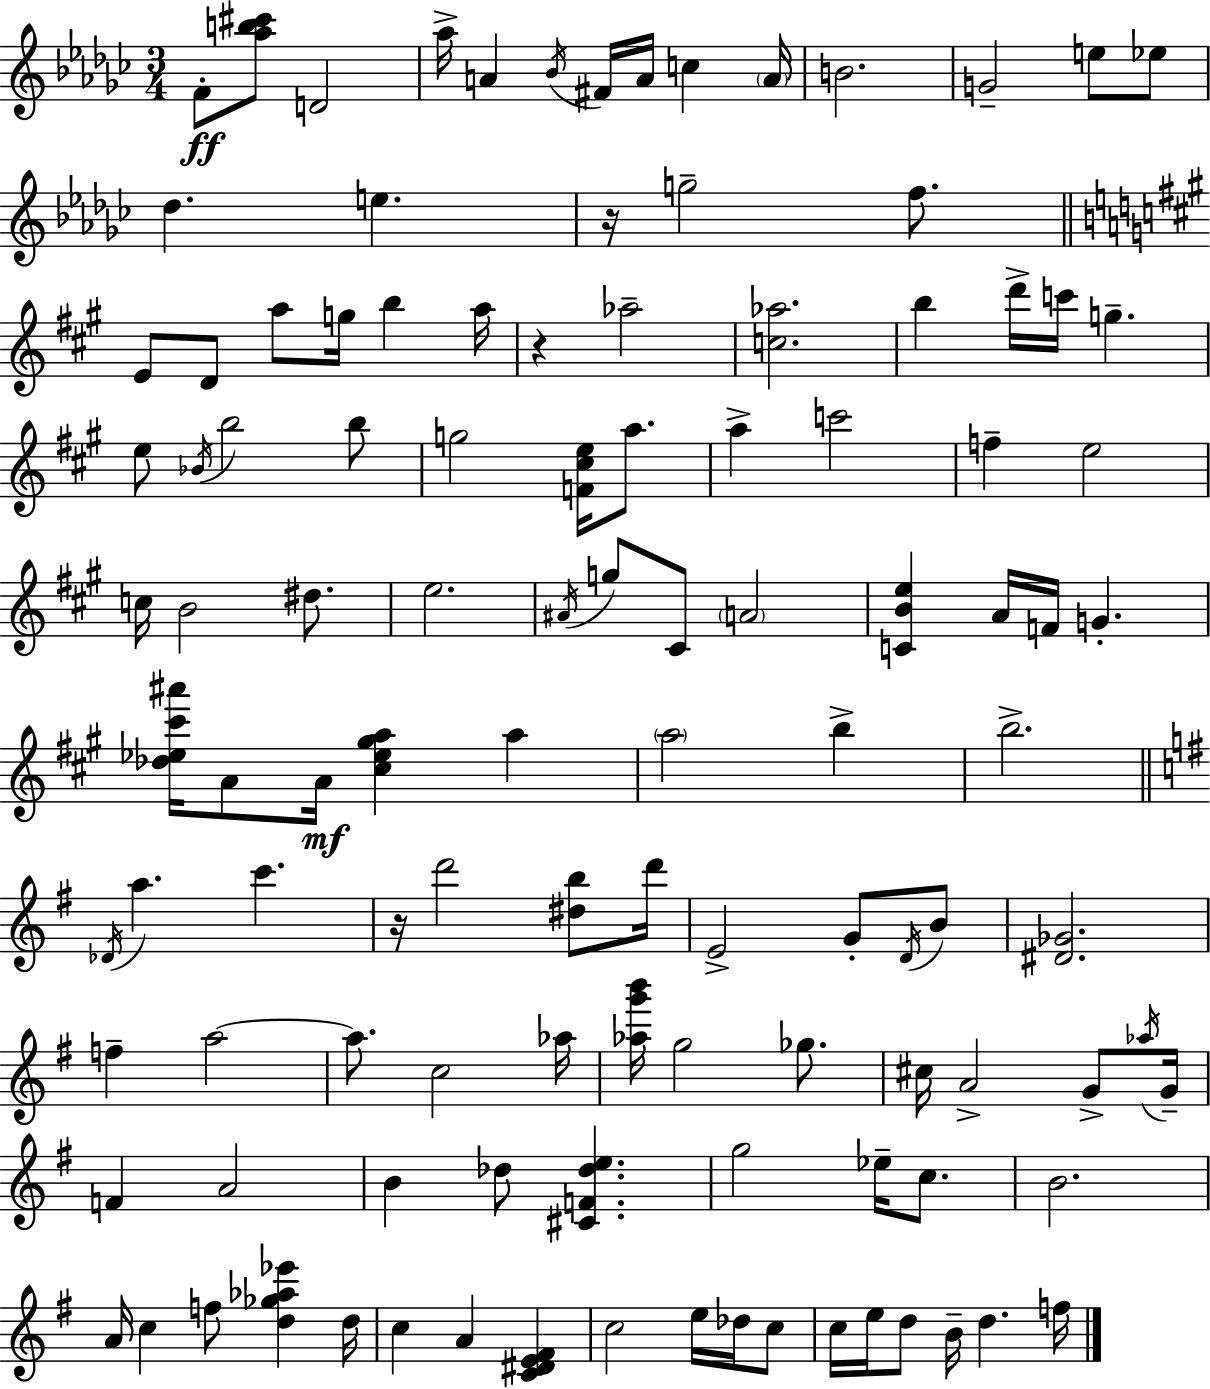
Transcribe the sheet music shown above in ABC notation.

X:1
T:
M:3/4
L:1/8
K:Ebm
!ff!.F [a=b^c'] =D4 | !accent!a/2 =A2 {/B/2} ^F/2 =A/2 =c2 =A/2 | =B6 | !tenuto!=G4 =e _e |
d3 =e3 | z/2 !tenuto!=g4 f3/2 ||
K:A
E D a =g/2 b2 a/2 | z2 !tenuto!_a4 | [=c_a]6 | b2 !accent!d'/2 =c'/2 !tenuto!=g3 |
e {/_B/2} =b4 =b | =g4 [=Fce]/2 a3/2 | !accent!a2 =c'4 | !tenuto!=f2 e4 |
=c/2 B4 ^d3/2 | e6 | {/^A/2} =g C =A4 | [=CBe]2 A/2 =F/2 .=G3 |
[_d_ec'^a']/2 =A !mf!=A/2 [c_eg=a]2 =a2 | a4 !accent!b2 | !accent!b6 ||
K:G
{/_D/2} a3 c'3 | z/2 d'4 [^db] =d'/2 | !accent!E4 .G {/D/2} B | [^D_G]6 |
!tenuto!=f2 a4- | a3/2 c4 _a/2 | [_ag'b']/2 g4 _g3/2 | ^c/2 !accent!A4 !accent!G {/_a/2} !tenuto!G/2 |
=F2 A4 | B2 _d [^C=F_de]3 | g4 !tenuto!_e/2 c3/2 | B6 |
A/2 c2 =f [d_g_a_e']2 d/2 | c2 A2 [C^DEF]2 | c4 e/2 _d/2 c | c/2 e/2 d !tenuto!B/2 d3 =f/2 |]